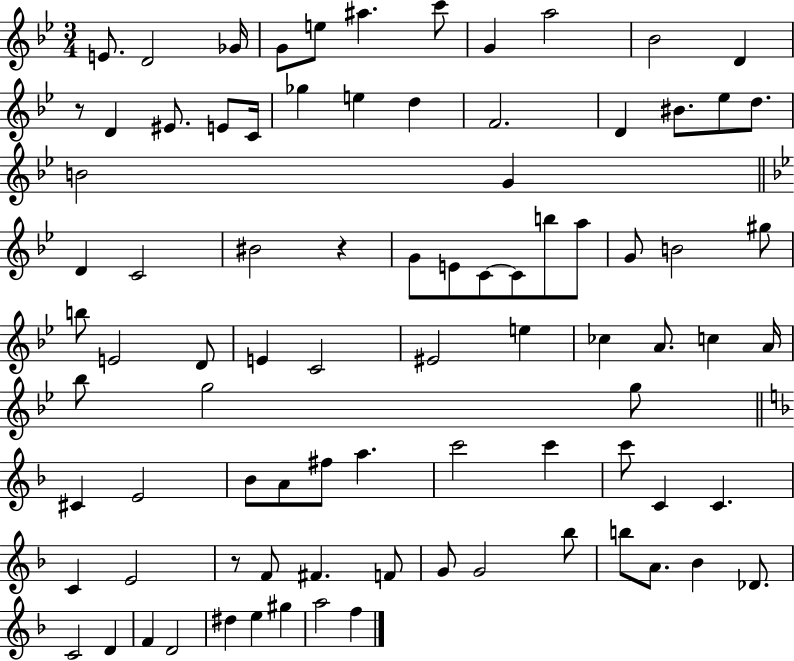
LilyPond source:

{
  \clef treble
  \numericTimeSignature
  \time 3/4
  \key bes \major
  e'8. d'2 ges'16 | g'8 e''8 ais''4. c'''8 | g'4 a''2 | bes'2 d'4 | \break r8 d'4 eis'8. e'8 c'16 | ges''4 e''4 d''4 | f'2. | d'4 bis'8. ees''8 d''8. | \break b'2 g'4 | \bar "||" \break \key bes \major d'4 c'2 | bis'2 r4 | g'8 e'8 c'8~ c'8 b''8 a''8 | g'8 b'2 gis''8 | \break b''8 e'2 d'8 | e'4 c'2 | eis'2 e''4 | ces''4 a'8. c''4 a'16 | \break bes''8 g''2 g''8 | \bar "||" \break \key d \minor cis'4 e'2 | bes'8 a'8 fis''8 a''4. | c'''2 c'''4 | c'''8 c'4 c'4. | \break c'4 e'2 | r8 f'8 fis'4. f'8 | g'8 g'2 bes''8 | b''8 a'8. bes'4 des'8. | \break c'2 d'4 | f'4 d'2 | dis''4 e''4 gis''4 | a''2 f''4 | \break \bar "|."
}